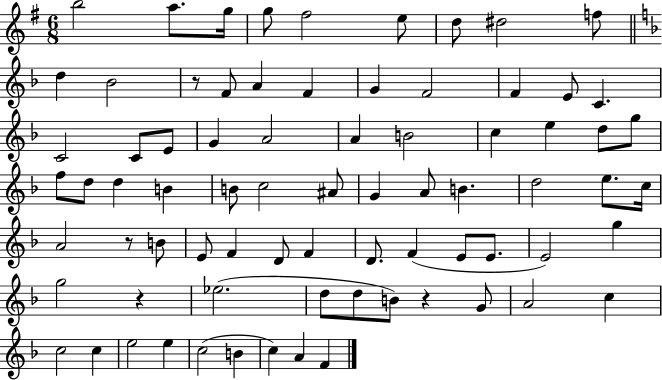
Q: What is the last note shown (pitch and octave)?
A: F4